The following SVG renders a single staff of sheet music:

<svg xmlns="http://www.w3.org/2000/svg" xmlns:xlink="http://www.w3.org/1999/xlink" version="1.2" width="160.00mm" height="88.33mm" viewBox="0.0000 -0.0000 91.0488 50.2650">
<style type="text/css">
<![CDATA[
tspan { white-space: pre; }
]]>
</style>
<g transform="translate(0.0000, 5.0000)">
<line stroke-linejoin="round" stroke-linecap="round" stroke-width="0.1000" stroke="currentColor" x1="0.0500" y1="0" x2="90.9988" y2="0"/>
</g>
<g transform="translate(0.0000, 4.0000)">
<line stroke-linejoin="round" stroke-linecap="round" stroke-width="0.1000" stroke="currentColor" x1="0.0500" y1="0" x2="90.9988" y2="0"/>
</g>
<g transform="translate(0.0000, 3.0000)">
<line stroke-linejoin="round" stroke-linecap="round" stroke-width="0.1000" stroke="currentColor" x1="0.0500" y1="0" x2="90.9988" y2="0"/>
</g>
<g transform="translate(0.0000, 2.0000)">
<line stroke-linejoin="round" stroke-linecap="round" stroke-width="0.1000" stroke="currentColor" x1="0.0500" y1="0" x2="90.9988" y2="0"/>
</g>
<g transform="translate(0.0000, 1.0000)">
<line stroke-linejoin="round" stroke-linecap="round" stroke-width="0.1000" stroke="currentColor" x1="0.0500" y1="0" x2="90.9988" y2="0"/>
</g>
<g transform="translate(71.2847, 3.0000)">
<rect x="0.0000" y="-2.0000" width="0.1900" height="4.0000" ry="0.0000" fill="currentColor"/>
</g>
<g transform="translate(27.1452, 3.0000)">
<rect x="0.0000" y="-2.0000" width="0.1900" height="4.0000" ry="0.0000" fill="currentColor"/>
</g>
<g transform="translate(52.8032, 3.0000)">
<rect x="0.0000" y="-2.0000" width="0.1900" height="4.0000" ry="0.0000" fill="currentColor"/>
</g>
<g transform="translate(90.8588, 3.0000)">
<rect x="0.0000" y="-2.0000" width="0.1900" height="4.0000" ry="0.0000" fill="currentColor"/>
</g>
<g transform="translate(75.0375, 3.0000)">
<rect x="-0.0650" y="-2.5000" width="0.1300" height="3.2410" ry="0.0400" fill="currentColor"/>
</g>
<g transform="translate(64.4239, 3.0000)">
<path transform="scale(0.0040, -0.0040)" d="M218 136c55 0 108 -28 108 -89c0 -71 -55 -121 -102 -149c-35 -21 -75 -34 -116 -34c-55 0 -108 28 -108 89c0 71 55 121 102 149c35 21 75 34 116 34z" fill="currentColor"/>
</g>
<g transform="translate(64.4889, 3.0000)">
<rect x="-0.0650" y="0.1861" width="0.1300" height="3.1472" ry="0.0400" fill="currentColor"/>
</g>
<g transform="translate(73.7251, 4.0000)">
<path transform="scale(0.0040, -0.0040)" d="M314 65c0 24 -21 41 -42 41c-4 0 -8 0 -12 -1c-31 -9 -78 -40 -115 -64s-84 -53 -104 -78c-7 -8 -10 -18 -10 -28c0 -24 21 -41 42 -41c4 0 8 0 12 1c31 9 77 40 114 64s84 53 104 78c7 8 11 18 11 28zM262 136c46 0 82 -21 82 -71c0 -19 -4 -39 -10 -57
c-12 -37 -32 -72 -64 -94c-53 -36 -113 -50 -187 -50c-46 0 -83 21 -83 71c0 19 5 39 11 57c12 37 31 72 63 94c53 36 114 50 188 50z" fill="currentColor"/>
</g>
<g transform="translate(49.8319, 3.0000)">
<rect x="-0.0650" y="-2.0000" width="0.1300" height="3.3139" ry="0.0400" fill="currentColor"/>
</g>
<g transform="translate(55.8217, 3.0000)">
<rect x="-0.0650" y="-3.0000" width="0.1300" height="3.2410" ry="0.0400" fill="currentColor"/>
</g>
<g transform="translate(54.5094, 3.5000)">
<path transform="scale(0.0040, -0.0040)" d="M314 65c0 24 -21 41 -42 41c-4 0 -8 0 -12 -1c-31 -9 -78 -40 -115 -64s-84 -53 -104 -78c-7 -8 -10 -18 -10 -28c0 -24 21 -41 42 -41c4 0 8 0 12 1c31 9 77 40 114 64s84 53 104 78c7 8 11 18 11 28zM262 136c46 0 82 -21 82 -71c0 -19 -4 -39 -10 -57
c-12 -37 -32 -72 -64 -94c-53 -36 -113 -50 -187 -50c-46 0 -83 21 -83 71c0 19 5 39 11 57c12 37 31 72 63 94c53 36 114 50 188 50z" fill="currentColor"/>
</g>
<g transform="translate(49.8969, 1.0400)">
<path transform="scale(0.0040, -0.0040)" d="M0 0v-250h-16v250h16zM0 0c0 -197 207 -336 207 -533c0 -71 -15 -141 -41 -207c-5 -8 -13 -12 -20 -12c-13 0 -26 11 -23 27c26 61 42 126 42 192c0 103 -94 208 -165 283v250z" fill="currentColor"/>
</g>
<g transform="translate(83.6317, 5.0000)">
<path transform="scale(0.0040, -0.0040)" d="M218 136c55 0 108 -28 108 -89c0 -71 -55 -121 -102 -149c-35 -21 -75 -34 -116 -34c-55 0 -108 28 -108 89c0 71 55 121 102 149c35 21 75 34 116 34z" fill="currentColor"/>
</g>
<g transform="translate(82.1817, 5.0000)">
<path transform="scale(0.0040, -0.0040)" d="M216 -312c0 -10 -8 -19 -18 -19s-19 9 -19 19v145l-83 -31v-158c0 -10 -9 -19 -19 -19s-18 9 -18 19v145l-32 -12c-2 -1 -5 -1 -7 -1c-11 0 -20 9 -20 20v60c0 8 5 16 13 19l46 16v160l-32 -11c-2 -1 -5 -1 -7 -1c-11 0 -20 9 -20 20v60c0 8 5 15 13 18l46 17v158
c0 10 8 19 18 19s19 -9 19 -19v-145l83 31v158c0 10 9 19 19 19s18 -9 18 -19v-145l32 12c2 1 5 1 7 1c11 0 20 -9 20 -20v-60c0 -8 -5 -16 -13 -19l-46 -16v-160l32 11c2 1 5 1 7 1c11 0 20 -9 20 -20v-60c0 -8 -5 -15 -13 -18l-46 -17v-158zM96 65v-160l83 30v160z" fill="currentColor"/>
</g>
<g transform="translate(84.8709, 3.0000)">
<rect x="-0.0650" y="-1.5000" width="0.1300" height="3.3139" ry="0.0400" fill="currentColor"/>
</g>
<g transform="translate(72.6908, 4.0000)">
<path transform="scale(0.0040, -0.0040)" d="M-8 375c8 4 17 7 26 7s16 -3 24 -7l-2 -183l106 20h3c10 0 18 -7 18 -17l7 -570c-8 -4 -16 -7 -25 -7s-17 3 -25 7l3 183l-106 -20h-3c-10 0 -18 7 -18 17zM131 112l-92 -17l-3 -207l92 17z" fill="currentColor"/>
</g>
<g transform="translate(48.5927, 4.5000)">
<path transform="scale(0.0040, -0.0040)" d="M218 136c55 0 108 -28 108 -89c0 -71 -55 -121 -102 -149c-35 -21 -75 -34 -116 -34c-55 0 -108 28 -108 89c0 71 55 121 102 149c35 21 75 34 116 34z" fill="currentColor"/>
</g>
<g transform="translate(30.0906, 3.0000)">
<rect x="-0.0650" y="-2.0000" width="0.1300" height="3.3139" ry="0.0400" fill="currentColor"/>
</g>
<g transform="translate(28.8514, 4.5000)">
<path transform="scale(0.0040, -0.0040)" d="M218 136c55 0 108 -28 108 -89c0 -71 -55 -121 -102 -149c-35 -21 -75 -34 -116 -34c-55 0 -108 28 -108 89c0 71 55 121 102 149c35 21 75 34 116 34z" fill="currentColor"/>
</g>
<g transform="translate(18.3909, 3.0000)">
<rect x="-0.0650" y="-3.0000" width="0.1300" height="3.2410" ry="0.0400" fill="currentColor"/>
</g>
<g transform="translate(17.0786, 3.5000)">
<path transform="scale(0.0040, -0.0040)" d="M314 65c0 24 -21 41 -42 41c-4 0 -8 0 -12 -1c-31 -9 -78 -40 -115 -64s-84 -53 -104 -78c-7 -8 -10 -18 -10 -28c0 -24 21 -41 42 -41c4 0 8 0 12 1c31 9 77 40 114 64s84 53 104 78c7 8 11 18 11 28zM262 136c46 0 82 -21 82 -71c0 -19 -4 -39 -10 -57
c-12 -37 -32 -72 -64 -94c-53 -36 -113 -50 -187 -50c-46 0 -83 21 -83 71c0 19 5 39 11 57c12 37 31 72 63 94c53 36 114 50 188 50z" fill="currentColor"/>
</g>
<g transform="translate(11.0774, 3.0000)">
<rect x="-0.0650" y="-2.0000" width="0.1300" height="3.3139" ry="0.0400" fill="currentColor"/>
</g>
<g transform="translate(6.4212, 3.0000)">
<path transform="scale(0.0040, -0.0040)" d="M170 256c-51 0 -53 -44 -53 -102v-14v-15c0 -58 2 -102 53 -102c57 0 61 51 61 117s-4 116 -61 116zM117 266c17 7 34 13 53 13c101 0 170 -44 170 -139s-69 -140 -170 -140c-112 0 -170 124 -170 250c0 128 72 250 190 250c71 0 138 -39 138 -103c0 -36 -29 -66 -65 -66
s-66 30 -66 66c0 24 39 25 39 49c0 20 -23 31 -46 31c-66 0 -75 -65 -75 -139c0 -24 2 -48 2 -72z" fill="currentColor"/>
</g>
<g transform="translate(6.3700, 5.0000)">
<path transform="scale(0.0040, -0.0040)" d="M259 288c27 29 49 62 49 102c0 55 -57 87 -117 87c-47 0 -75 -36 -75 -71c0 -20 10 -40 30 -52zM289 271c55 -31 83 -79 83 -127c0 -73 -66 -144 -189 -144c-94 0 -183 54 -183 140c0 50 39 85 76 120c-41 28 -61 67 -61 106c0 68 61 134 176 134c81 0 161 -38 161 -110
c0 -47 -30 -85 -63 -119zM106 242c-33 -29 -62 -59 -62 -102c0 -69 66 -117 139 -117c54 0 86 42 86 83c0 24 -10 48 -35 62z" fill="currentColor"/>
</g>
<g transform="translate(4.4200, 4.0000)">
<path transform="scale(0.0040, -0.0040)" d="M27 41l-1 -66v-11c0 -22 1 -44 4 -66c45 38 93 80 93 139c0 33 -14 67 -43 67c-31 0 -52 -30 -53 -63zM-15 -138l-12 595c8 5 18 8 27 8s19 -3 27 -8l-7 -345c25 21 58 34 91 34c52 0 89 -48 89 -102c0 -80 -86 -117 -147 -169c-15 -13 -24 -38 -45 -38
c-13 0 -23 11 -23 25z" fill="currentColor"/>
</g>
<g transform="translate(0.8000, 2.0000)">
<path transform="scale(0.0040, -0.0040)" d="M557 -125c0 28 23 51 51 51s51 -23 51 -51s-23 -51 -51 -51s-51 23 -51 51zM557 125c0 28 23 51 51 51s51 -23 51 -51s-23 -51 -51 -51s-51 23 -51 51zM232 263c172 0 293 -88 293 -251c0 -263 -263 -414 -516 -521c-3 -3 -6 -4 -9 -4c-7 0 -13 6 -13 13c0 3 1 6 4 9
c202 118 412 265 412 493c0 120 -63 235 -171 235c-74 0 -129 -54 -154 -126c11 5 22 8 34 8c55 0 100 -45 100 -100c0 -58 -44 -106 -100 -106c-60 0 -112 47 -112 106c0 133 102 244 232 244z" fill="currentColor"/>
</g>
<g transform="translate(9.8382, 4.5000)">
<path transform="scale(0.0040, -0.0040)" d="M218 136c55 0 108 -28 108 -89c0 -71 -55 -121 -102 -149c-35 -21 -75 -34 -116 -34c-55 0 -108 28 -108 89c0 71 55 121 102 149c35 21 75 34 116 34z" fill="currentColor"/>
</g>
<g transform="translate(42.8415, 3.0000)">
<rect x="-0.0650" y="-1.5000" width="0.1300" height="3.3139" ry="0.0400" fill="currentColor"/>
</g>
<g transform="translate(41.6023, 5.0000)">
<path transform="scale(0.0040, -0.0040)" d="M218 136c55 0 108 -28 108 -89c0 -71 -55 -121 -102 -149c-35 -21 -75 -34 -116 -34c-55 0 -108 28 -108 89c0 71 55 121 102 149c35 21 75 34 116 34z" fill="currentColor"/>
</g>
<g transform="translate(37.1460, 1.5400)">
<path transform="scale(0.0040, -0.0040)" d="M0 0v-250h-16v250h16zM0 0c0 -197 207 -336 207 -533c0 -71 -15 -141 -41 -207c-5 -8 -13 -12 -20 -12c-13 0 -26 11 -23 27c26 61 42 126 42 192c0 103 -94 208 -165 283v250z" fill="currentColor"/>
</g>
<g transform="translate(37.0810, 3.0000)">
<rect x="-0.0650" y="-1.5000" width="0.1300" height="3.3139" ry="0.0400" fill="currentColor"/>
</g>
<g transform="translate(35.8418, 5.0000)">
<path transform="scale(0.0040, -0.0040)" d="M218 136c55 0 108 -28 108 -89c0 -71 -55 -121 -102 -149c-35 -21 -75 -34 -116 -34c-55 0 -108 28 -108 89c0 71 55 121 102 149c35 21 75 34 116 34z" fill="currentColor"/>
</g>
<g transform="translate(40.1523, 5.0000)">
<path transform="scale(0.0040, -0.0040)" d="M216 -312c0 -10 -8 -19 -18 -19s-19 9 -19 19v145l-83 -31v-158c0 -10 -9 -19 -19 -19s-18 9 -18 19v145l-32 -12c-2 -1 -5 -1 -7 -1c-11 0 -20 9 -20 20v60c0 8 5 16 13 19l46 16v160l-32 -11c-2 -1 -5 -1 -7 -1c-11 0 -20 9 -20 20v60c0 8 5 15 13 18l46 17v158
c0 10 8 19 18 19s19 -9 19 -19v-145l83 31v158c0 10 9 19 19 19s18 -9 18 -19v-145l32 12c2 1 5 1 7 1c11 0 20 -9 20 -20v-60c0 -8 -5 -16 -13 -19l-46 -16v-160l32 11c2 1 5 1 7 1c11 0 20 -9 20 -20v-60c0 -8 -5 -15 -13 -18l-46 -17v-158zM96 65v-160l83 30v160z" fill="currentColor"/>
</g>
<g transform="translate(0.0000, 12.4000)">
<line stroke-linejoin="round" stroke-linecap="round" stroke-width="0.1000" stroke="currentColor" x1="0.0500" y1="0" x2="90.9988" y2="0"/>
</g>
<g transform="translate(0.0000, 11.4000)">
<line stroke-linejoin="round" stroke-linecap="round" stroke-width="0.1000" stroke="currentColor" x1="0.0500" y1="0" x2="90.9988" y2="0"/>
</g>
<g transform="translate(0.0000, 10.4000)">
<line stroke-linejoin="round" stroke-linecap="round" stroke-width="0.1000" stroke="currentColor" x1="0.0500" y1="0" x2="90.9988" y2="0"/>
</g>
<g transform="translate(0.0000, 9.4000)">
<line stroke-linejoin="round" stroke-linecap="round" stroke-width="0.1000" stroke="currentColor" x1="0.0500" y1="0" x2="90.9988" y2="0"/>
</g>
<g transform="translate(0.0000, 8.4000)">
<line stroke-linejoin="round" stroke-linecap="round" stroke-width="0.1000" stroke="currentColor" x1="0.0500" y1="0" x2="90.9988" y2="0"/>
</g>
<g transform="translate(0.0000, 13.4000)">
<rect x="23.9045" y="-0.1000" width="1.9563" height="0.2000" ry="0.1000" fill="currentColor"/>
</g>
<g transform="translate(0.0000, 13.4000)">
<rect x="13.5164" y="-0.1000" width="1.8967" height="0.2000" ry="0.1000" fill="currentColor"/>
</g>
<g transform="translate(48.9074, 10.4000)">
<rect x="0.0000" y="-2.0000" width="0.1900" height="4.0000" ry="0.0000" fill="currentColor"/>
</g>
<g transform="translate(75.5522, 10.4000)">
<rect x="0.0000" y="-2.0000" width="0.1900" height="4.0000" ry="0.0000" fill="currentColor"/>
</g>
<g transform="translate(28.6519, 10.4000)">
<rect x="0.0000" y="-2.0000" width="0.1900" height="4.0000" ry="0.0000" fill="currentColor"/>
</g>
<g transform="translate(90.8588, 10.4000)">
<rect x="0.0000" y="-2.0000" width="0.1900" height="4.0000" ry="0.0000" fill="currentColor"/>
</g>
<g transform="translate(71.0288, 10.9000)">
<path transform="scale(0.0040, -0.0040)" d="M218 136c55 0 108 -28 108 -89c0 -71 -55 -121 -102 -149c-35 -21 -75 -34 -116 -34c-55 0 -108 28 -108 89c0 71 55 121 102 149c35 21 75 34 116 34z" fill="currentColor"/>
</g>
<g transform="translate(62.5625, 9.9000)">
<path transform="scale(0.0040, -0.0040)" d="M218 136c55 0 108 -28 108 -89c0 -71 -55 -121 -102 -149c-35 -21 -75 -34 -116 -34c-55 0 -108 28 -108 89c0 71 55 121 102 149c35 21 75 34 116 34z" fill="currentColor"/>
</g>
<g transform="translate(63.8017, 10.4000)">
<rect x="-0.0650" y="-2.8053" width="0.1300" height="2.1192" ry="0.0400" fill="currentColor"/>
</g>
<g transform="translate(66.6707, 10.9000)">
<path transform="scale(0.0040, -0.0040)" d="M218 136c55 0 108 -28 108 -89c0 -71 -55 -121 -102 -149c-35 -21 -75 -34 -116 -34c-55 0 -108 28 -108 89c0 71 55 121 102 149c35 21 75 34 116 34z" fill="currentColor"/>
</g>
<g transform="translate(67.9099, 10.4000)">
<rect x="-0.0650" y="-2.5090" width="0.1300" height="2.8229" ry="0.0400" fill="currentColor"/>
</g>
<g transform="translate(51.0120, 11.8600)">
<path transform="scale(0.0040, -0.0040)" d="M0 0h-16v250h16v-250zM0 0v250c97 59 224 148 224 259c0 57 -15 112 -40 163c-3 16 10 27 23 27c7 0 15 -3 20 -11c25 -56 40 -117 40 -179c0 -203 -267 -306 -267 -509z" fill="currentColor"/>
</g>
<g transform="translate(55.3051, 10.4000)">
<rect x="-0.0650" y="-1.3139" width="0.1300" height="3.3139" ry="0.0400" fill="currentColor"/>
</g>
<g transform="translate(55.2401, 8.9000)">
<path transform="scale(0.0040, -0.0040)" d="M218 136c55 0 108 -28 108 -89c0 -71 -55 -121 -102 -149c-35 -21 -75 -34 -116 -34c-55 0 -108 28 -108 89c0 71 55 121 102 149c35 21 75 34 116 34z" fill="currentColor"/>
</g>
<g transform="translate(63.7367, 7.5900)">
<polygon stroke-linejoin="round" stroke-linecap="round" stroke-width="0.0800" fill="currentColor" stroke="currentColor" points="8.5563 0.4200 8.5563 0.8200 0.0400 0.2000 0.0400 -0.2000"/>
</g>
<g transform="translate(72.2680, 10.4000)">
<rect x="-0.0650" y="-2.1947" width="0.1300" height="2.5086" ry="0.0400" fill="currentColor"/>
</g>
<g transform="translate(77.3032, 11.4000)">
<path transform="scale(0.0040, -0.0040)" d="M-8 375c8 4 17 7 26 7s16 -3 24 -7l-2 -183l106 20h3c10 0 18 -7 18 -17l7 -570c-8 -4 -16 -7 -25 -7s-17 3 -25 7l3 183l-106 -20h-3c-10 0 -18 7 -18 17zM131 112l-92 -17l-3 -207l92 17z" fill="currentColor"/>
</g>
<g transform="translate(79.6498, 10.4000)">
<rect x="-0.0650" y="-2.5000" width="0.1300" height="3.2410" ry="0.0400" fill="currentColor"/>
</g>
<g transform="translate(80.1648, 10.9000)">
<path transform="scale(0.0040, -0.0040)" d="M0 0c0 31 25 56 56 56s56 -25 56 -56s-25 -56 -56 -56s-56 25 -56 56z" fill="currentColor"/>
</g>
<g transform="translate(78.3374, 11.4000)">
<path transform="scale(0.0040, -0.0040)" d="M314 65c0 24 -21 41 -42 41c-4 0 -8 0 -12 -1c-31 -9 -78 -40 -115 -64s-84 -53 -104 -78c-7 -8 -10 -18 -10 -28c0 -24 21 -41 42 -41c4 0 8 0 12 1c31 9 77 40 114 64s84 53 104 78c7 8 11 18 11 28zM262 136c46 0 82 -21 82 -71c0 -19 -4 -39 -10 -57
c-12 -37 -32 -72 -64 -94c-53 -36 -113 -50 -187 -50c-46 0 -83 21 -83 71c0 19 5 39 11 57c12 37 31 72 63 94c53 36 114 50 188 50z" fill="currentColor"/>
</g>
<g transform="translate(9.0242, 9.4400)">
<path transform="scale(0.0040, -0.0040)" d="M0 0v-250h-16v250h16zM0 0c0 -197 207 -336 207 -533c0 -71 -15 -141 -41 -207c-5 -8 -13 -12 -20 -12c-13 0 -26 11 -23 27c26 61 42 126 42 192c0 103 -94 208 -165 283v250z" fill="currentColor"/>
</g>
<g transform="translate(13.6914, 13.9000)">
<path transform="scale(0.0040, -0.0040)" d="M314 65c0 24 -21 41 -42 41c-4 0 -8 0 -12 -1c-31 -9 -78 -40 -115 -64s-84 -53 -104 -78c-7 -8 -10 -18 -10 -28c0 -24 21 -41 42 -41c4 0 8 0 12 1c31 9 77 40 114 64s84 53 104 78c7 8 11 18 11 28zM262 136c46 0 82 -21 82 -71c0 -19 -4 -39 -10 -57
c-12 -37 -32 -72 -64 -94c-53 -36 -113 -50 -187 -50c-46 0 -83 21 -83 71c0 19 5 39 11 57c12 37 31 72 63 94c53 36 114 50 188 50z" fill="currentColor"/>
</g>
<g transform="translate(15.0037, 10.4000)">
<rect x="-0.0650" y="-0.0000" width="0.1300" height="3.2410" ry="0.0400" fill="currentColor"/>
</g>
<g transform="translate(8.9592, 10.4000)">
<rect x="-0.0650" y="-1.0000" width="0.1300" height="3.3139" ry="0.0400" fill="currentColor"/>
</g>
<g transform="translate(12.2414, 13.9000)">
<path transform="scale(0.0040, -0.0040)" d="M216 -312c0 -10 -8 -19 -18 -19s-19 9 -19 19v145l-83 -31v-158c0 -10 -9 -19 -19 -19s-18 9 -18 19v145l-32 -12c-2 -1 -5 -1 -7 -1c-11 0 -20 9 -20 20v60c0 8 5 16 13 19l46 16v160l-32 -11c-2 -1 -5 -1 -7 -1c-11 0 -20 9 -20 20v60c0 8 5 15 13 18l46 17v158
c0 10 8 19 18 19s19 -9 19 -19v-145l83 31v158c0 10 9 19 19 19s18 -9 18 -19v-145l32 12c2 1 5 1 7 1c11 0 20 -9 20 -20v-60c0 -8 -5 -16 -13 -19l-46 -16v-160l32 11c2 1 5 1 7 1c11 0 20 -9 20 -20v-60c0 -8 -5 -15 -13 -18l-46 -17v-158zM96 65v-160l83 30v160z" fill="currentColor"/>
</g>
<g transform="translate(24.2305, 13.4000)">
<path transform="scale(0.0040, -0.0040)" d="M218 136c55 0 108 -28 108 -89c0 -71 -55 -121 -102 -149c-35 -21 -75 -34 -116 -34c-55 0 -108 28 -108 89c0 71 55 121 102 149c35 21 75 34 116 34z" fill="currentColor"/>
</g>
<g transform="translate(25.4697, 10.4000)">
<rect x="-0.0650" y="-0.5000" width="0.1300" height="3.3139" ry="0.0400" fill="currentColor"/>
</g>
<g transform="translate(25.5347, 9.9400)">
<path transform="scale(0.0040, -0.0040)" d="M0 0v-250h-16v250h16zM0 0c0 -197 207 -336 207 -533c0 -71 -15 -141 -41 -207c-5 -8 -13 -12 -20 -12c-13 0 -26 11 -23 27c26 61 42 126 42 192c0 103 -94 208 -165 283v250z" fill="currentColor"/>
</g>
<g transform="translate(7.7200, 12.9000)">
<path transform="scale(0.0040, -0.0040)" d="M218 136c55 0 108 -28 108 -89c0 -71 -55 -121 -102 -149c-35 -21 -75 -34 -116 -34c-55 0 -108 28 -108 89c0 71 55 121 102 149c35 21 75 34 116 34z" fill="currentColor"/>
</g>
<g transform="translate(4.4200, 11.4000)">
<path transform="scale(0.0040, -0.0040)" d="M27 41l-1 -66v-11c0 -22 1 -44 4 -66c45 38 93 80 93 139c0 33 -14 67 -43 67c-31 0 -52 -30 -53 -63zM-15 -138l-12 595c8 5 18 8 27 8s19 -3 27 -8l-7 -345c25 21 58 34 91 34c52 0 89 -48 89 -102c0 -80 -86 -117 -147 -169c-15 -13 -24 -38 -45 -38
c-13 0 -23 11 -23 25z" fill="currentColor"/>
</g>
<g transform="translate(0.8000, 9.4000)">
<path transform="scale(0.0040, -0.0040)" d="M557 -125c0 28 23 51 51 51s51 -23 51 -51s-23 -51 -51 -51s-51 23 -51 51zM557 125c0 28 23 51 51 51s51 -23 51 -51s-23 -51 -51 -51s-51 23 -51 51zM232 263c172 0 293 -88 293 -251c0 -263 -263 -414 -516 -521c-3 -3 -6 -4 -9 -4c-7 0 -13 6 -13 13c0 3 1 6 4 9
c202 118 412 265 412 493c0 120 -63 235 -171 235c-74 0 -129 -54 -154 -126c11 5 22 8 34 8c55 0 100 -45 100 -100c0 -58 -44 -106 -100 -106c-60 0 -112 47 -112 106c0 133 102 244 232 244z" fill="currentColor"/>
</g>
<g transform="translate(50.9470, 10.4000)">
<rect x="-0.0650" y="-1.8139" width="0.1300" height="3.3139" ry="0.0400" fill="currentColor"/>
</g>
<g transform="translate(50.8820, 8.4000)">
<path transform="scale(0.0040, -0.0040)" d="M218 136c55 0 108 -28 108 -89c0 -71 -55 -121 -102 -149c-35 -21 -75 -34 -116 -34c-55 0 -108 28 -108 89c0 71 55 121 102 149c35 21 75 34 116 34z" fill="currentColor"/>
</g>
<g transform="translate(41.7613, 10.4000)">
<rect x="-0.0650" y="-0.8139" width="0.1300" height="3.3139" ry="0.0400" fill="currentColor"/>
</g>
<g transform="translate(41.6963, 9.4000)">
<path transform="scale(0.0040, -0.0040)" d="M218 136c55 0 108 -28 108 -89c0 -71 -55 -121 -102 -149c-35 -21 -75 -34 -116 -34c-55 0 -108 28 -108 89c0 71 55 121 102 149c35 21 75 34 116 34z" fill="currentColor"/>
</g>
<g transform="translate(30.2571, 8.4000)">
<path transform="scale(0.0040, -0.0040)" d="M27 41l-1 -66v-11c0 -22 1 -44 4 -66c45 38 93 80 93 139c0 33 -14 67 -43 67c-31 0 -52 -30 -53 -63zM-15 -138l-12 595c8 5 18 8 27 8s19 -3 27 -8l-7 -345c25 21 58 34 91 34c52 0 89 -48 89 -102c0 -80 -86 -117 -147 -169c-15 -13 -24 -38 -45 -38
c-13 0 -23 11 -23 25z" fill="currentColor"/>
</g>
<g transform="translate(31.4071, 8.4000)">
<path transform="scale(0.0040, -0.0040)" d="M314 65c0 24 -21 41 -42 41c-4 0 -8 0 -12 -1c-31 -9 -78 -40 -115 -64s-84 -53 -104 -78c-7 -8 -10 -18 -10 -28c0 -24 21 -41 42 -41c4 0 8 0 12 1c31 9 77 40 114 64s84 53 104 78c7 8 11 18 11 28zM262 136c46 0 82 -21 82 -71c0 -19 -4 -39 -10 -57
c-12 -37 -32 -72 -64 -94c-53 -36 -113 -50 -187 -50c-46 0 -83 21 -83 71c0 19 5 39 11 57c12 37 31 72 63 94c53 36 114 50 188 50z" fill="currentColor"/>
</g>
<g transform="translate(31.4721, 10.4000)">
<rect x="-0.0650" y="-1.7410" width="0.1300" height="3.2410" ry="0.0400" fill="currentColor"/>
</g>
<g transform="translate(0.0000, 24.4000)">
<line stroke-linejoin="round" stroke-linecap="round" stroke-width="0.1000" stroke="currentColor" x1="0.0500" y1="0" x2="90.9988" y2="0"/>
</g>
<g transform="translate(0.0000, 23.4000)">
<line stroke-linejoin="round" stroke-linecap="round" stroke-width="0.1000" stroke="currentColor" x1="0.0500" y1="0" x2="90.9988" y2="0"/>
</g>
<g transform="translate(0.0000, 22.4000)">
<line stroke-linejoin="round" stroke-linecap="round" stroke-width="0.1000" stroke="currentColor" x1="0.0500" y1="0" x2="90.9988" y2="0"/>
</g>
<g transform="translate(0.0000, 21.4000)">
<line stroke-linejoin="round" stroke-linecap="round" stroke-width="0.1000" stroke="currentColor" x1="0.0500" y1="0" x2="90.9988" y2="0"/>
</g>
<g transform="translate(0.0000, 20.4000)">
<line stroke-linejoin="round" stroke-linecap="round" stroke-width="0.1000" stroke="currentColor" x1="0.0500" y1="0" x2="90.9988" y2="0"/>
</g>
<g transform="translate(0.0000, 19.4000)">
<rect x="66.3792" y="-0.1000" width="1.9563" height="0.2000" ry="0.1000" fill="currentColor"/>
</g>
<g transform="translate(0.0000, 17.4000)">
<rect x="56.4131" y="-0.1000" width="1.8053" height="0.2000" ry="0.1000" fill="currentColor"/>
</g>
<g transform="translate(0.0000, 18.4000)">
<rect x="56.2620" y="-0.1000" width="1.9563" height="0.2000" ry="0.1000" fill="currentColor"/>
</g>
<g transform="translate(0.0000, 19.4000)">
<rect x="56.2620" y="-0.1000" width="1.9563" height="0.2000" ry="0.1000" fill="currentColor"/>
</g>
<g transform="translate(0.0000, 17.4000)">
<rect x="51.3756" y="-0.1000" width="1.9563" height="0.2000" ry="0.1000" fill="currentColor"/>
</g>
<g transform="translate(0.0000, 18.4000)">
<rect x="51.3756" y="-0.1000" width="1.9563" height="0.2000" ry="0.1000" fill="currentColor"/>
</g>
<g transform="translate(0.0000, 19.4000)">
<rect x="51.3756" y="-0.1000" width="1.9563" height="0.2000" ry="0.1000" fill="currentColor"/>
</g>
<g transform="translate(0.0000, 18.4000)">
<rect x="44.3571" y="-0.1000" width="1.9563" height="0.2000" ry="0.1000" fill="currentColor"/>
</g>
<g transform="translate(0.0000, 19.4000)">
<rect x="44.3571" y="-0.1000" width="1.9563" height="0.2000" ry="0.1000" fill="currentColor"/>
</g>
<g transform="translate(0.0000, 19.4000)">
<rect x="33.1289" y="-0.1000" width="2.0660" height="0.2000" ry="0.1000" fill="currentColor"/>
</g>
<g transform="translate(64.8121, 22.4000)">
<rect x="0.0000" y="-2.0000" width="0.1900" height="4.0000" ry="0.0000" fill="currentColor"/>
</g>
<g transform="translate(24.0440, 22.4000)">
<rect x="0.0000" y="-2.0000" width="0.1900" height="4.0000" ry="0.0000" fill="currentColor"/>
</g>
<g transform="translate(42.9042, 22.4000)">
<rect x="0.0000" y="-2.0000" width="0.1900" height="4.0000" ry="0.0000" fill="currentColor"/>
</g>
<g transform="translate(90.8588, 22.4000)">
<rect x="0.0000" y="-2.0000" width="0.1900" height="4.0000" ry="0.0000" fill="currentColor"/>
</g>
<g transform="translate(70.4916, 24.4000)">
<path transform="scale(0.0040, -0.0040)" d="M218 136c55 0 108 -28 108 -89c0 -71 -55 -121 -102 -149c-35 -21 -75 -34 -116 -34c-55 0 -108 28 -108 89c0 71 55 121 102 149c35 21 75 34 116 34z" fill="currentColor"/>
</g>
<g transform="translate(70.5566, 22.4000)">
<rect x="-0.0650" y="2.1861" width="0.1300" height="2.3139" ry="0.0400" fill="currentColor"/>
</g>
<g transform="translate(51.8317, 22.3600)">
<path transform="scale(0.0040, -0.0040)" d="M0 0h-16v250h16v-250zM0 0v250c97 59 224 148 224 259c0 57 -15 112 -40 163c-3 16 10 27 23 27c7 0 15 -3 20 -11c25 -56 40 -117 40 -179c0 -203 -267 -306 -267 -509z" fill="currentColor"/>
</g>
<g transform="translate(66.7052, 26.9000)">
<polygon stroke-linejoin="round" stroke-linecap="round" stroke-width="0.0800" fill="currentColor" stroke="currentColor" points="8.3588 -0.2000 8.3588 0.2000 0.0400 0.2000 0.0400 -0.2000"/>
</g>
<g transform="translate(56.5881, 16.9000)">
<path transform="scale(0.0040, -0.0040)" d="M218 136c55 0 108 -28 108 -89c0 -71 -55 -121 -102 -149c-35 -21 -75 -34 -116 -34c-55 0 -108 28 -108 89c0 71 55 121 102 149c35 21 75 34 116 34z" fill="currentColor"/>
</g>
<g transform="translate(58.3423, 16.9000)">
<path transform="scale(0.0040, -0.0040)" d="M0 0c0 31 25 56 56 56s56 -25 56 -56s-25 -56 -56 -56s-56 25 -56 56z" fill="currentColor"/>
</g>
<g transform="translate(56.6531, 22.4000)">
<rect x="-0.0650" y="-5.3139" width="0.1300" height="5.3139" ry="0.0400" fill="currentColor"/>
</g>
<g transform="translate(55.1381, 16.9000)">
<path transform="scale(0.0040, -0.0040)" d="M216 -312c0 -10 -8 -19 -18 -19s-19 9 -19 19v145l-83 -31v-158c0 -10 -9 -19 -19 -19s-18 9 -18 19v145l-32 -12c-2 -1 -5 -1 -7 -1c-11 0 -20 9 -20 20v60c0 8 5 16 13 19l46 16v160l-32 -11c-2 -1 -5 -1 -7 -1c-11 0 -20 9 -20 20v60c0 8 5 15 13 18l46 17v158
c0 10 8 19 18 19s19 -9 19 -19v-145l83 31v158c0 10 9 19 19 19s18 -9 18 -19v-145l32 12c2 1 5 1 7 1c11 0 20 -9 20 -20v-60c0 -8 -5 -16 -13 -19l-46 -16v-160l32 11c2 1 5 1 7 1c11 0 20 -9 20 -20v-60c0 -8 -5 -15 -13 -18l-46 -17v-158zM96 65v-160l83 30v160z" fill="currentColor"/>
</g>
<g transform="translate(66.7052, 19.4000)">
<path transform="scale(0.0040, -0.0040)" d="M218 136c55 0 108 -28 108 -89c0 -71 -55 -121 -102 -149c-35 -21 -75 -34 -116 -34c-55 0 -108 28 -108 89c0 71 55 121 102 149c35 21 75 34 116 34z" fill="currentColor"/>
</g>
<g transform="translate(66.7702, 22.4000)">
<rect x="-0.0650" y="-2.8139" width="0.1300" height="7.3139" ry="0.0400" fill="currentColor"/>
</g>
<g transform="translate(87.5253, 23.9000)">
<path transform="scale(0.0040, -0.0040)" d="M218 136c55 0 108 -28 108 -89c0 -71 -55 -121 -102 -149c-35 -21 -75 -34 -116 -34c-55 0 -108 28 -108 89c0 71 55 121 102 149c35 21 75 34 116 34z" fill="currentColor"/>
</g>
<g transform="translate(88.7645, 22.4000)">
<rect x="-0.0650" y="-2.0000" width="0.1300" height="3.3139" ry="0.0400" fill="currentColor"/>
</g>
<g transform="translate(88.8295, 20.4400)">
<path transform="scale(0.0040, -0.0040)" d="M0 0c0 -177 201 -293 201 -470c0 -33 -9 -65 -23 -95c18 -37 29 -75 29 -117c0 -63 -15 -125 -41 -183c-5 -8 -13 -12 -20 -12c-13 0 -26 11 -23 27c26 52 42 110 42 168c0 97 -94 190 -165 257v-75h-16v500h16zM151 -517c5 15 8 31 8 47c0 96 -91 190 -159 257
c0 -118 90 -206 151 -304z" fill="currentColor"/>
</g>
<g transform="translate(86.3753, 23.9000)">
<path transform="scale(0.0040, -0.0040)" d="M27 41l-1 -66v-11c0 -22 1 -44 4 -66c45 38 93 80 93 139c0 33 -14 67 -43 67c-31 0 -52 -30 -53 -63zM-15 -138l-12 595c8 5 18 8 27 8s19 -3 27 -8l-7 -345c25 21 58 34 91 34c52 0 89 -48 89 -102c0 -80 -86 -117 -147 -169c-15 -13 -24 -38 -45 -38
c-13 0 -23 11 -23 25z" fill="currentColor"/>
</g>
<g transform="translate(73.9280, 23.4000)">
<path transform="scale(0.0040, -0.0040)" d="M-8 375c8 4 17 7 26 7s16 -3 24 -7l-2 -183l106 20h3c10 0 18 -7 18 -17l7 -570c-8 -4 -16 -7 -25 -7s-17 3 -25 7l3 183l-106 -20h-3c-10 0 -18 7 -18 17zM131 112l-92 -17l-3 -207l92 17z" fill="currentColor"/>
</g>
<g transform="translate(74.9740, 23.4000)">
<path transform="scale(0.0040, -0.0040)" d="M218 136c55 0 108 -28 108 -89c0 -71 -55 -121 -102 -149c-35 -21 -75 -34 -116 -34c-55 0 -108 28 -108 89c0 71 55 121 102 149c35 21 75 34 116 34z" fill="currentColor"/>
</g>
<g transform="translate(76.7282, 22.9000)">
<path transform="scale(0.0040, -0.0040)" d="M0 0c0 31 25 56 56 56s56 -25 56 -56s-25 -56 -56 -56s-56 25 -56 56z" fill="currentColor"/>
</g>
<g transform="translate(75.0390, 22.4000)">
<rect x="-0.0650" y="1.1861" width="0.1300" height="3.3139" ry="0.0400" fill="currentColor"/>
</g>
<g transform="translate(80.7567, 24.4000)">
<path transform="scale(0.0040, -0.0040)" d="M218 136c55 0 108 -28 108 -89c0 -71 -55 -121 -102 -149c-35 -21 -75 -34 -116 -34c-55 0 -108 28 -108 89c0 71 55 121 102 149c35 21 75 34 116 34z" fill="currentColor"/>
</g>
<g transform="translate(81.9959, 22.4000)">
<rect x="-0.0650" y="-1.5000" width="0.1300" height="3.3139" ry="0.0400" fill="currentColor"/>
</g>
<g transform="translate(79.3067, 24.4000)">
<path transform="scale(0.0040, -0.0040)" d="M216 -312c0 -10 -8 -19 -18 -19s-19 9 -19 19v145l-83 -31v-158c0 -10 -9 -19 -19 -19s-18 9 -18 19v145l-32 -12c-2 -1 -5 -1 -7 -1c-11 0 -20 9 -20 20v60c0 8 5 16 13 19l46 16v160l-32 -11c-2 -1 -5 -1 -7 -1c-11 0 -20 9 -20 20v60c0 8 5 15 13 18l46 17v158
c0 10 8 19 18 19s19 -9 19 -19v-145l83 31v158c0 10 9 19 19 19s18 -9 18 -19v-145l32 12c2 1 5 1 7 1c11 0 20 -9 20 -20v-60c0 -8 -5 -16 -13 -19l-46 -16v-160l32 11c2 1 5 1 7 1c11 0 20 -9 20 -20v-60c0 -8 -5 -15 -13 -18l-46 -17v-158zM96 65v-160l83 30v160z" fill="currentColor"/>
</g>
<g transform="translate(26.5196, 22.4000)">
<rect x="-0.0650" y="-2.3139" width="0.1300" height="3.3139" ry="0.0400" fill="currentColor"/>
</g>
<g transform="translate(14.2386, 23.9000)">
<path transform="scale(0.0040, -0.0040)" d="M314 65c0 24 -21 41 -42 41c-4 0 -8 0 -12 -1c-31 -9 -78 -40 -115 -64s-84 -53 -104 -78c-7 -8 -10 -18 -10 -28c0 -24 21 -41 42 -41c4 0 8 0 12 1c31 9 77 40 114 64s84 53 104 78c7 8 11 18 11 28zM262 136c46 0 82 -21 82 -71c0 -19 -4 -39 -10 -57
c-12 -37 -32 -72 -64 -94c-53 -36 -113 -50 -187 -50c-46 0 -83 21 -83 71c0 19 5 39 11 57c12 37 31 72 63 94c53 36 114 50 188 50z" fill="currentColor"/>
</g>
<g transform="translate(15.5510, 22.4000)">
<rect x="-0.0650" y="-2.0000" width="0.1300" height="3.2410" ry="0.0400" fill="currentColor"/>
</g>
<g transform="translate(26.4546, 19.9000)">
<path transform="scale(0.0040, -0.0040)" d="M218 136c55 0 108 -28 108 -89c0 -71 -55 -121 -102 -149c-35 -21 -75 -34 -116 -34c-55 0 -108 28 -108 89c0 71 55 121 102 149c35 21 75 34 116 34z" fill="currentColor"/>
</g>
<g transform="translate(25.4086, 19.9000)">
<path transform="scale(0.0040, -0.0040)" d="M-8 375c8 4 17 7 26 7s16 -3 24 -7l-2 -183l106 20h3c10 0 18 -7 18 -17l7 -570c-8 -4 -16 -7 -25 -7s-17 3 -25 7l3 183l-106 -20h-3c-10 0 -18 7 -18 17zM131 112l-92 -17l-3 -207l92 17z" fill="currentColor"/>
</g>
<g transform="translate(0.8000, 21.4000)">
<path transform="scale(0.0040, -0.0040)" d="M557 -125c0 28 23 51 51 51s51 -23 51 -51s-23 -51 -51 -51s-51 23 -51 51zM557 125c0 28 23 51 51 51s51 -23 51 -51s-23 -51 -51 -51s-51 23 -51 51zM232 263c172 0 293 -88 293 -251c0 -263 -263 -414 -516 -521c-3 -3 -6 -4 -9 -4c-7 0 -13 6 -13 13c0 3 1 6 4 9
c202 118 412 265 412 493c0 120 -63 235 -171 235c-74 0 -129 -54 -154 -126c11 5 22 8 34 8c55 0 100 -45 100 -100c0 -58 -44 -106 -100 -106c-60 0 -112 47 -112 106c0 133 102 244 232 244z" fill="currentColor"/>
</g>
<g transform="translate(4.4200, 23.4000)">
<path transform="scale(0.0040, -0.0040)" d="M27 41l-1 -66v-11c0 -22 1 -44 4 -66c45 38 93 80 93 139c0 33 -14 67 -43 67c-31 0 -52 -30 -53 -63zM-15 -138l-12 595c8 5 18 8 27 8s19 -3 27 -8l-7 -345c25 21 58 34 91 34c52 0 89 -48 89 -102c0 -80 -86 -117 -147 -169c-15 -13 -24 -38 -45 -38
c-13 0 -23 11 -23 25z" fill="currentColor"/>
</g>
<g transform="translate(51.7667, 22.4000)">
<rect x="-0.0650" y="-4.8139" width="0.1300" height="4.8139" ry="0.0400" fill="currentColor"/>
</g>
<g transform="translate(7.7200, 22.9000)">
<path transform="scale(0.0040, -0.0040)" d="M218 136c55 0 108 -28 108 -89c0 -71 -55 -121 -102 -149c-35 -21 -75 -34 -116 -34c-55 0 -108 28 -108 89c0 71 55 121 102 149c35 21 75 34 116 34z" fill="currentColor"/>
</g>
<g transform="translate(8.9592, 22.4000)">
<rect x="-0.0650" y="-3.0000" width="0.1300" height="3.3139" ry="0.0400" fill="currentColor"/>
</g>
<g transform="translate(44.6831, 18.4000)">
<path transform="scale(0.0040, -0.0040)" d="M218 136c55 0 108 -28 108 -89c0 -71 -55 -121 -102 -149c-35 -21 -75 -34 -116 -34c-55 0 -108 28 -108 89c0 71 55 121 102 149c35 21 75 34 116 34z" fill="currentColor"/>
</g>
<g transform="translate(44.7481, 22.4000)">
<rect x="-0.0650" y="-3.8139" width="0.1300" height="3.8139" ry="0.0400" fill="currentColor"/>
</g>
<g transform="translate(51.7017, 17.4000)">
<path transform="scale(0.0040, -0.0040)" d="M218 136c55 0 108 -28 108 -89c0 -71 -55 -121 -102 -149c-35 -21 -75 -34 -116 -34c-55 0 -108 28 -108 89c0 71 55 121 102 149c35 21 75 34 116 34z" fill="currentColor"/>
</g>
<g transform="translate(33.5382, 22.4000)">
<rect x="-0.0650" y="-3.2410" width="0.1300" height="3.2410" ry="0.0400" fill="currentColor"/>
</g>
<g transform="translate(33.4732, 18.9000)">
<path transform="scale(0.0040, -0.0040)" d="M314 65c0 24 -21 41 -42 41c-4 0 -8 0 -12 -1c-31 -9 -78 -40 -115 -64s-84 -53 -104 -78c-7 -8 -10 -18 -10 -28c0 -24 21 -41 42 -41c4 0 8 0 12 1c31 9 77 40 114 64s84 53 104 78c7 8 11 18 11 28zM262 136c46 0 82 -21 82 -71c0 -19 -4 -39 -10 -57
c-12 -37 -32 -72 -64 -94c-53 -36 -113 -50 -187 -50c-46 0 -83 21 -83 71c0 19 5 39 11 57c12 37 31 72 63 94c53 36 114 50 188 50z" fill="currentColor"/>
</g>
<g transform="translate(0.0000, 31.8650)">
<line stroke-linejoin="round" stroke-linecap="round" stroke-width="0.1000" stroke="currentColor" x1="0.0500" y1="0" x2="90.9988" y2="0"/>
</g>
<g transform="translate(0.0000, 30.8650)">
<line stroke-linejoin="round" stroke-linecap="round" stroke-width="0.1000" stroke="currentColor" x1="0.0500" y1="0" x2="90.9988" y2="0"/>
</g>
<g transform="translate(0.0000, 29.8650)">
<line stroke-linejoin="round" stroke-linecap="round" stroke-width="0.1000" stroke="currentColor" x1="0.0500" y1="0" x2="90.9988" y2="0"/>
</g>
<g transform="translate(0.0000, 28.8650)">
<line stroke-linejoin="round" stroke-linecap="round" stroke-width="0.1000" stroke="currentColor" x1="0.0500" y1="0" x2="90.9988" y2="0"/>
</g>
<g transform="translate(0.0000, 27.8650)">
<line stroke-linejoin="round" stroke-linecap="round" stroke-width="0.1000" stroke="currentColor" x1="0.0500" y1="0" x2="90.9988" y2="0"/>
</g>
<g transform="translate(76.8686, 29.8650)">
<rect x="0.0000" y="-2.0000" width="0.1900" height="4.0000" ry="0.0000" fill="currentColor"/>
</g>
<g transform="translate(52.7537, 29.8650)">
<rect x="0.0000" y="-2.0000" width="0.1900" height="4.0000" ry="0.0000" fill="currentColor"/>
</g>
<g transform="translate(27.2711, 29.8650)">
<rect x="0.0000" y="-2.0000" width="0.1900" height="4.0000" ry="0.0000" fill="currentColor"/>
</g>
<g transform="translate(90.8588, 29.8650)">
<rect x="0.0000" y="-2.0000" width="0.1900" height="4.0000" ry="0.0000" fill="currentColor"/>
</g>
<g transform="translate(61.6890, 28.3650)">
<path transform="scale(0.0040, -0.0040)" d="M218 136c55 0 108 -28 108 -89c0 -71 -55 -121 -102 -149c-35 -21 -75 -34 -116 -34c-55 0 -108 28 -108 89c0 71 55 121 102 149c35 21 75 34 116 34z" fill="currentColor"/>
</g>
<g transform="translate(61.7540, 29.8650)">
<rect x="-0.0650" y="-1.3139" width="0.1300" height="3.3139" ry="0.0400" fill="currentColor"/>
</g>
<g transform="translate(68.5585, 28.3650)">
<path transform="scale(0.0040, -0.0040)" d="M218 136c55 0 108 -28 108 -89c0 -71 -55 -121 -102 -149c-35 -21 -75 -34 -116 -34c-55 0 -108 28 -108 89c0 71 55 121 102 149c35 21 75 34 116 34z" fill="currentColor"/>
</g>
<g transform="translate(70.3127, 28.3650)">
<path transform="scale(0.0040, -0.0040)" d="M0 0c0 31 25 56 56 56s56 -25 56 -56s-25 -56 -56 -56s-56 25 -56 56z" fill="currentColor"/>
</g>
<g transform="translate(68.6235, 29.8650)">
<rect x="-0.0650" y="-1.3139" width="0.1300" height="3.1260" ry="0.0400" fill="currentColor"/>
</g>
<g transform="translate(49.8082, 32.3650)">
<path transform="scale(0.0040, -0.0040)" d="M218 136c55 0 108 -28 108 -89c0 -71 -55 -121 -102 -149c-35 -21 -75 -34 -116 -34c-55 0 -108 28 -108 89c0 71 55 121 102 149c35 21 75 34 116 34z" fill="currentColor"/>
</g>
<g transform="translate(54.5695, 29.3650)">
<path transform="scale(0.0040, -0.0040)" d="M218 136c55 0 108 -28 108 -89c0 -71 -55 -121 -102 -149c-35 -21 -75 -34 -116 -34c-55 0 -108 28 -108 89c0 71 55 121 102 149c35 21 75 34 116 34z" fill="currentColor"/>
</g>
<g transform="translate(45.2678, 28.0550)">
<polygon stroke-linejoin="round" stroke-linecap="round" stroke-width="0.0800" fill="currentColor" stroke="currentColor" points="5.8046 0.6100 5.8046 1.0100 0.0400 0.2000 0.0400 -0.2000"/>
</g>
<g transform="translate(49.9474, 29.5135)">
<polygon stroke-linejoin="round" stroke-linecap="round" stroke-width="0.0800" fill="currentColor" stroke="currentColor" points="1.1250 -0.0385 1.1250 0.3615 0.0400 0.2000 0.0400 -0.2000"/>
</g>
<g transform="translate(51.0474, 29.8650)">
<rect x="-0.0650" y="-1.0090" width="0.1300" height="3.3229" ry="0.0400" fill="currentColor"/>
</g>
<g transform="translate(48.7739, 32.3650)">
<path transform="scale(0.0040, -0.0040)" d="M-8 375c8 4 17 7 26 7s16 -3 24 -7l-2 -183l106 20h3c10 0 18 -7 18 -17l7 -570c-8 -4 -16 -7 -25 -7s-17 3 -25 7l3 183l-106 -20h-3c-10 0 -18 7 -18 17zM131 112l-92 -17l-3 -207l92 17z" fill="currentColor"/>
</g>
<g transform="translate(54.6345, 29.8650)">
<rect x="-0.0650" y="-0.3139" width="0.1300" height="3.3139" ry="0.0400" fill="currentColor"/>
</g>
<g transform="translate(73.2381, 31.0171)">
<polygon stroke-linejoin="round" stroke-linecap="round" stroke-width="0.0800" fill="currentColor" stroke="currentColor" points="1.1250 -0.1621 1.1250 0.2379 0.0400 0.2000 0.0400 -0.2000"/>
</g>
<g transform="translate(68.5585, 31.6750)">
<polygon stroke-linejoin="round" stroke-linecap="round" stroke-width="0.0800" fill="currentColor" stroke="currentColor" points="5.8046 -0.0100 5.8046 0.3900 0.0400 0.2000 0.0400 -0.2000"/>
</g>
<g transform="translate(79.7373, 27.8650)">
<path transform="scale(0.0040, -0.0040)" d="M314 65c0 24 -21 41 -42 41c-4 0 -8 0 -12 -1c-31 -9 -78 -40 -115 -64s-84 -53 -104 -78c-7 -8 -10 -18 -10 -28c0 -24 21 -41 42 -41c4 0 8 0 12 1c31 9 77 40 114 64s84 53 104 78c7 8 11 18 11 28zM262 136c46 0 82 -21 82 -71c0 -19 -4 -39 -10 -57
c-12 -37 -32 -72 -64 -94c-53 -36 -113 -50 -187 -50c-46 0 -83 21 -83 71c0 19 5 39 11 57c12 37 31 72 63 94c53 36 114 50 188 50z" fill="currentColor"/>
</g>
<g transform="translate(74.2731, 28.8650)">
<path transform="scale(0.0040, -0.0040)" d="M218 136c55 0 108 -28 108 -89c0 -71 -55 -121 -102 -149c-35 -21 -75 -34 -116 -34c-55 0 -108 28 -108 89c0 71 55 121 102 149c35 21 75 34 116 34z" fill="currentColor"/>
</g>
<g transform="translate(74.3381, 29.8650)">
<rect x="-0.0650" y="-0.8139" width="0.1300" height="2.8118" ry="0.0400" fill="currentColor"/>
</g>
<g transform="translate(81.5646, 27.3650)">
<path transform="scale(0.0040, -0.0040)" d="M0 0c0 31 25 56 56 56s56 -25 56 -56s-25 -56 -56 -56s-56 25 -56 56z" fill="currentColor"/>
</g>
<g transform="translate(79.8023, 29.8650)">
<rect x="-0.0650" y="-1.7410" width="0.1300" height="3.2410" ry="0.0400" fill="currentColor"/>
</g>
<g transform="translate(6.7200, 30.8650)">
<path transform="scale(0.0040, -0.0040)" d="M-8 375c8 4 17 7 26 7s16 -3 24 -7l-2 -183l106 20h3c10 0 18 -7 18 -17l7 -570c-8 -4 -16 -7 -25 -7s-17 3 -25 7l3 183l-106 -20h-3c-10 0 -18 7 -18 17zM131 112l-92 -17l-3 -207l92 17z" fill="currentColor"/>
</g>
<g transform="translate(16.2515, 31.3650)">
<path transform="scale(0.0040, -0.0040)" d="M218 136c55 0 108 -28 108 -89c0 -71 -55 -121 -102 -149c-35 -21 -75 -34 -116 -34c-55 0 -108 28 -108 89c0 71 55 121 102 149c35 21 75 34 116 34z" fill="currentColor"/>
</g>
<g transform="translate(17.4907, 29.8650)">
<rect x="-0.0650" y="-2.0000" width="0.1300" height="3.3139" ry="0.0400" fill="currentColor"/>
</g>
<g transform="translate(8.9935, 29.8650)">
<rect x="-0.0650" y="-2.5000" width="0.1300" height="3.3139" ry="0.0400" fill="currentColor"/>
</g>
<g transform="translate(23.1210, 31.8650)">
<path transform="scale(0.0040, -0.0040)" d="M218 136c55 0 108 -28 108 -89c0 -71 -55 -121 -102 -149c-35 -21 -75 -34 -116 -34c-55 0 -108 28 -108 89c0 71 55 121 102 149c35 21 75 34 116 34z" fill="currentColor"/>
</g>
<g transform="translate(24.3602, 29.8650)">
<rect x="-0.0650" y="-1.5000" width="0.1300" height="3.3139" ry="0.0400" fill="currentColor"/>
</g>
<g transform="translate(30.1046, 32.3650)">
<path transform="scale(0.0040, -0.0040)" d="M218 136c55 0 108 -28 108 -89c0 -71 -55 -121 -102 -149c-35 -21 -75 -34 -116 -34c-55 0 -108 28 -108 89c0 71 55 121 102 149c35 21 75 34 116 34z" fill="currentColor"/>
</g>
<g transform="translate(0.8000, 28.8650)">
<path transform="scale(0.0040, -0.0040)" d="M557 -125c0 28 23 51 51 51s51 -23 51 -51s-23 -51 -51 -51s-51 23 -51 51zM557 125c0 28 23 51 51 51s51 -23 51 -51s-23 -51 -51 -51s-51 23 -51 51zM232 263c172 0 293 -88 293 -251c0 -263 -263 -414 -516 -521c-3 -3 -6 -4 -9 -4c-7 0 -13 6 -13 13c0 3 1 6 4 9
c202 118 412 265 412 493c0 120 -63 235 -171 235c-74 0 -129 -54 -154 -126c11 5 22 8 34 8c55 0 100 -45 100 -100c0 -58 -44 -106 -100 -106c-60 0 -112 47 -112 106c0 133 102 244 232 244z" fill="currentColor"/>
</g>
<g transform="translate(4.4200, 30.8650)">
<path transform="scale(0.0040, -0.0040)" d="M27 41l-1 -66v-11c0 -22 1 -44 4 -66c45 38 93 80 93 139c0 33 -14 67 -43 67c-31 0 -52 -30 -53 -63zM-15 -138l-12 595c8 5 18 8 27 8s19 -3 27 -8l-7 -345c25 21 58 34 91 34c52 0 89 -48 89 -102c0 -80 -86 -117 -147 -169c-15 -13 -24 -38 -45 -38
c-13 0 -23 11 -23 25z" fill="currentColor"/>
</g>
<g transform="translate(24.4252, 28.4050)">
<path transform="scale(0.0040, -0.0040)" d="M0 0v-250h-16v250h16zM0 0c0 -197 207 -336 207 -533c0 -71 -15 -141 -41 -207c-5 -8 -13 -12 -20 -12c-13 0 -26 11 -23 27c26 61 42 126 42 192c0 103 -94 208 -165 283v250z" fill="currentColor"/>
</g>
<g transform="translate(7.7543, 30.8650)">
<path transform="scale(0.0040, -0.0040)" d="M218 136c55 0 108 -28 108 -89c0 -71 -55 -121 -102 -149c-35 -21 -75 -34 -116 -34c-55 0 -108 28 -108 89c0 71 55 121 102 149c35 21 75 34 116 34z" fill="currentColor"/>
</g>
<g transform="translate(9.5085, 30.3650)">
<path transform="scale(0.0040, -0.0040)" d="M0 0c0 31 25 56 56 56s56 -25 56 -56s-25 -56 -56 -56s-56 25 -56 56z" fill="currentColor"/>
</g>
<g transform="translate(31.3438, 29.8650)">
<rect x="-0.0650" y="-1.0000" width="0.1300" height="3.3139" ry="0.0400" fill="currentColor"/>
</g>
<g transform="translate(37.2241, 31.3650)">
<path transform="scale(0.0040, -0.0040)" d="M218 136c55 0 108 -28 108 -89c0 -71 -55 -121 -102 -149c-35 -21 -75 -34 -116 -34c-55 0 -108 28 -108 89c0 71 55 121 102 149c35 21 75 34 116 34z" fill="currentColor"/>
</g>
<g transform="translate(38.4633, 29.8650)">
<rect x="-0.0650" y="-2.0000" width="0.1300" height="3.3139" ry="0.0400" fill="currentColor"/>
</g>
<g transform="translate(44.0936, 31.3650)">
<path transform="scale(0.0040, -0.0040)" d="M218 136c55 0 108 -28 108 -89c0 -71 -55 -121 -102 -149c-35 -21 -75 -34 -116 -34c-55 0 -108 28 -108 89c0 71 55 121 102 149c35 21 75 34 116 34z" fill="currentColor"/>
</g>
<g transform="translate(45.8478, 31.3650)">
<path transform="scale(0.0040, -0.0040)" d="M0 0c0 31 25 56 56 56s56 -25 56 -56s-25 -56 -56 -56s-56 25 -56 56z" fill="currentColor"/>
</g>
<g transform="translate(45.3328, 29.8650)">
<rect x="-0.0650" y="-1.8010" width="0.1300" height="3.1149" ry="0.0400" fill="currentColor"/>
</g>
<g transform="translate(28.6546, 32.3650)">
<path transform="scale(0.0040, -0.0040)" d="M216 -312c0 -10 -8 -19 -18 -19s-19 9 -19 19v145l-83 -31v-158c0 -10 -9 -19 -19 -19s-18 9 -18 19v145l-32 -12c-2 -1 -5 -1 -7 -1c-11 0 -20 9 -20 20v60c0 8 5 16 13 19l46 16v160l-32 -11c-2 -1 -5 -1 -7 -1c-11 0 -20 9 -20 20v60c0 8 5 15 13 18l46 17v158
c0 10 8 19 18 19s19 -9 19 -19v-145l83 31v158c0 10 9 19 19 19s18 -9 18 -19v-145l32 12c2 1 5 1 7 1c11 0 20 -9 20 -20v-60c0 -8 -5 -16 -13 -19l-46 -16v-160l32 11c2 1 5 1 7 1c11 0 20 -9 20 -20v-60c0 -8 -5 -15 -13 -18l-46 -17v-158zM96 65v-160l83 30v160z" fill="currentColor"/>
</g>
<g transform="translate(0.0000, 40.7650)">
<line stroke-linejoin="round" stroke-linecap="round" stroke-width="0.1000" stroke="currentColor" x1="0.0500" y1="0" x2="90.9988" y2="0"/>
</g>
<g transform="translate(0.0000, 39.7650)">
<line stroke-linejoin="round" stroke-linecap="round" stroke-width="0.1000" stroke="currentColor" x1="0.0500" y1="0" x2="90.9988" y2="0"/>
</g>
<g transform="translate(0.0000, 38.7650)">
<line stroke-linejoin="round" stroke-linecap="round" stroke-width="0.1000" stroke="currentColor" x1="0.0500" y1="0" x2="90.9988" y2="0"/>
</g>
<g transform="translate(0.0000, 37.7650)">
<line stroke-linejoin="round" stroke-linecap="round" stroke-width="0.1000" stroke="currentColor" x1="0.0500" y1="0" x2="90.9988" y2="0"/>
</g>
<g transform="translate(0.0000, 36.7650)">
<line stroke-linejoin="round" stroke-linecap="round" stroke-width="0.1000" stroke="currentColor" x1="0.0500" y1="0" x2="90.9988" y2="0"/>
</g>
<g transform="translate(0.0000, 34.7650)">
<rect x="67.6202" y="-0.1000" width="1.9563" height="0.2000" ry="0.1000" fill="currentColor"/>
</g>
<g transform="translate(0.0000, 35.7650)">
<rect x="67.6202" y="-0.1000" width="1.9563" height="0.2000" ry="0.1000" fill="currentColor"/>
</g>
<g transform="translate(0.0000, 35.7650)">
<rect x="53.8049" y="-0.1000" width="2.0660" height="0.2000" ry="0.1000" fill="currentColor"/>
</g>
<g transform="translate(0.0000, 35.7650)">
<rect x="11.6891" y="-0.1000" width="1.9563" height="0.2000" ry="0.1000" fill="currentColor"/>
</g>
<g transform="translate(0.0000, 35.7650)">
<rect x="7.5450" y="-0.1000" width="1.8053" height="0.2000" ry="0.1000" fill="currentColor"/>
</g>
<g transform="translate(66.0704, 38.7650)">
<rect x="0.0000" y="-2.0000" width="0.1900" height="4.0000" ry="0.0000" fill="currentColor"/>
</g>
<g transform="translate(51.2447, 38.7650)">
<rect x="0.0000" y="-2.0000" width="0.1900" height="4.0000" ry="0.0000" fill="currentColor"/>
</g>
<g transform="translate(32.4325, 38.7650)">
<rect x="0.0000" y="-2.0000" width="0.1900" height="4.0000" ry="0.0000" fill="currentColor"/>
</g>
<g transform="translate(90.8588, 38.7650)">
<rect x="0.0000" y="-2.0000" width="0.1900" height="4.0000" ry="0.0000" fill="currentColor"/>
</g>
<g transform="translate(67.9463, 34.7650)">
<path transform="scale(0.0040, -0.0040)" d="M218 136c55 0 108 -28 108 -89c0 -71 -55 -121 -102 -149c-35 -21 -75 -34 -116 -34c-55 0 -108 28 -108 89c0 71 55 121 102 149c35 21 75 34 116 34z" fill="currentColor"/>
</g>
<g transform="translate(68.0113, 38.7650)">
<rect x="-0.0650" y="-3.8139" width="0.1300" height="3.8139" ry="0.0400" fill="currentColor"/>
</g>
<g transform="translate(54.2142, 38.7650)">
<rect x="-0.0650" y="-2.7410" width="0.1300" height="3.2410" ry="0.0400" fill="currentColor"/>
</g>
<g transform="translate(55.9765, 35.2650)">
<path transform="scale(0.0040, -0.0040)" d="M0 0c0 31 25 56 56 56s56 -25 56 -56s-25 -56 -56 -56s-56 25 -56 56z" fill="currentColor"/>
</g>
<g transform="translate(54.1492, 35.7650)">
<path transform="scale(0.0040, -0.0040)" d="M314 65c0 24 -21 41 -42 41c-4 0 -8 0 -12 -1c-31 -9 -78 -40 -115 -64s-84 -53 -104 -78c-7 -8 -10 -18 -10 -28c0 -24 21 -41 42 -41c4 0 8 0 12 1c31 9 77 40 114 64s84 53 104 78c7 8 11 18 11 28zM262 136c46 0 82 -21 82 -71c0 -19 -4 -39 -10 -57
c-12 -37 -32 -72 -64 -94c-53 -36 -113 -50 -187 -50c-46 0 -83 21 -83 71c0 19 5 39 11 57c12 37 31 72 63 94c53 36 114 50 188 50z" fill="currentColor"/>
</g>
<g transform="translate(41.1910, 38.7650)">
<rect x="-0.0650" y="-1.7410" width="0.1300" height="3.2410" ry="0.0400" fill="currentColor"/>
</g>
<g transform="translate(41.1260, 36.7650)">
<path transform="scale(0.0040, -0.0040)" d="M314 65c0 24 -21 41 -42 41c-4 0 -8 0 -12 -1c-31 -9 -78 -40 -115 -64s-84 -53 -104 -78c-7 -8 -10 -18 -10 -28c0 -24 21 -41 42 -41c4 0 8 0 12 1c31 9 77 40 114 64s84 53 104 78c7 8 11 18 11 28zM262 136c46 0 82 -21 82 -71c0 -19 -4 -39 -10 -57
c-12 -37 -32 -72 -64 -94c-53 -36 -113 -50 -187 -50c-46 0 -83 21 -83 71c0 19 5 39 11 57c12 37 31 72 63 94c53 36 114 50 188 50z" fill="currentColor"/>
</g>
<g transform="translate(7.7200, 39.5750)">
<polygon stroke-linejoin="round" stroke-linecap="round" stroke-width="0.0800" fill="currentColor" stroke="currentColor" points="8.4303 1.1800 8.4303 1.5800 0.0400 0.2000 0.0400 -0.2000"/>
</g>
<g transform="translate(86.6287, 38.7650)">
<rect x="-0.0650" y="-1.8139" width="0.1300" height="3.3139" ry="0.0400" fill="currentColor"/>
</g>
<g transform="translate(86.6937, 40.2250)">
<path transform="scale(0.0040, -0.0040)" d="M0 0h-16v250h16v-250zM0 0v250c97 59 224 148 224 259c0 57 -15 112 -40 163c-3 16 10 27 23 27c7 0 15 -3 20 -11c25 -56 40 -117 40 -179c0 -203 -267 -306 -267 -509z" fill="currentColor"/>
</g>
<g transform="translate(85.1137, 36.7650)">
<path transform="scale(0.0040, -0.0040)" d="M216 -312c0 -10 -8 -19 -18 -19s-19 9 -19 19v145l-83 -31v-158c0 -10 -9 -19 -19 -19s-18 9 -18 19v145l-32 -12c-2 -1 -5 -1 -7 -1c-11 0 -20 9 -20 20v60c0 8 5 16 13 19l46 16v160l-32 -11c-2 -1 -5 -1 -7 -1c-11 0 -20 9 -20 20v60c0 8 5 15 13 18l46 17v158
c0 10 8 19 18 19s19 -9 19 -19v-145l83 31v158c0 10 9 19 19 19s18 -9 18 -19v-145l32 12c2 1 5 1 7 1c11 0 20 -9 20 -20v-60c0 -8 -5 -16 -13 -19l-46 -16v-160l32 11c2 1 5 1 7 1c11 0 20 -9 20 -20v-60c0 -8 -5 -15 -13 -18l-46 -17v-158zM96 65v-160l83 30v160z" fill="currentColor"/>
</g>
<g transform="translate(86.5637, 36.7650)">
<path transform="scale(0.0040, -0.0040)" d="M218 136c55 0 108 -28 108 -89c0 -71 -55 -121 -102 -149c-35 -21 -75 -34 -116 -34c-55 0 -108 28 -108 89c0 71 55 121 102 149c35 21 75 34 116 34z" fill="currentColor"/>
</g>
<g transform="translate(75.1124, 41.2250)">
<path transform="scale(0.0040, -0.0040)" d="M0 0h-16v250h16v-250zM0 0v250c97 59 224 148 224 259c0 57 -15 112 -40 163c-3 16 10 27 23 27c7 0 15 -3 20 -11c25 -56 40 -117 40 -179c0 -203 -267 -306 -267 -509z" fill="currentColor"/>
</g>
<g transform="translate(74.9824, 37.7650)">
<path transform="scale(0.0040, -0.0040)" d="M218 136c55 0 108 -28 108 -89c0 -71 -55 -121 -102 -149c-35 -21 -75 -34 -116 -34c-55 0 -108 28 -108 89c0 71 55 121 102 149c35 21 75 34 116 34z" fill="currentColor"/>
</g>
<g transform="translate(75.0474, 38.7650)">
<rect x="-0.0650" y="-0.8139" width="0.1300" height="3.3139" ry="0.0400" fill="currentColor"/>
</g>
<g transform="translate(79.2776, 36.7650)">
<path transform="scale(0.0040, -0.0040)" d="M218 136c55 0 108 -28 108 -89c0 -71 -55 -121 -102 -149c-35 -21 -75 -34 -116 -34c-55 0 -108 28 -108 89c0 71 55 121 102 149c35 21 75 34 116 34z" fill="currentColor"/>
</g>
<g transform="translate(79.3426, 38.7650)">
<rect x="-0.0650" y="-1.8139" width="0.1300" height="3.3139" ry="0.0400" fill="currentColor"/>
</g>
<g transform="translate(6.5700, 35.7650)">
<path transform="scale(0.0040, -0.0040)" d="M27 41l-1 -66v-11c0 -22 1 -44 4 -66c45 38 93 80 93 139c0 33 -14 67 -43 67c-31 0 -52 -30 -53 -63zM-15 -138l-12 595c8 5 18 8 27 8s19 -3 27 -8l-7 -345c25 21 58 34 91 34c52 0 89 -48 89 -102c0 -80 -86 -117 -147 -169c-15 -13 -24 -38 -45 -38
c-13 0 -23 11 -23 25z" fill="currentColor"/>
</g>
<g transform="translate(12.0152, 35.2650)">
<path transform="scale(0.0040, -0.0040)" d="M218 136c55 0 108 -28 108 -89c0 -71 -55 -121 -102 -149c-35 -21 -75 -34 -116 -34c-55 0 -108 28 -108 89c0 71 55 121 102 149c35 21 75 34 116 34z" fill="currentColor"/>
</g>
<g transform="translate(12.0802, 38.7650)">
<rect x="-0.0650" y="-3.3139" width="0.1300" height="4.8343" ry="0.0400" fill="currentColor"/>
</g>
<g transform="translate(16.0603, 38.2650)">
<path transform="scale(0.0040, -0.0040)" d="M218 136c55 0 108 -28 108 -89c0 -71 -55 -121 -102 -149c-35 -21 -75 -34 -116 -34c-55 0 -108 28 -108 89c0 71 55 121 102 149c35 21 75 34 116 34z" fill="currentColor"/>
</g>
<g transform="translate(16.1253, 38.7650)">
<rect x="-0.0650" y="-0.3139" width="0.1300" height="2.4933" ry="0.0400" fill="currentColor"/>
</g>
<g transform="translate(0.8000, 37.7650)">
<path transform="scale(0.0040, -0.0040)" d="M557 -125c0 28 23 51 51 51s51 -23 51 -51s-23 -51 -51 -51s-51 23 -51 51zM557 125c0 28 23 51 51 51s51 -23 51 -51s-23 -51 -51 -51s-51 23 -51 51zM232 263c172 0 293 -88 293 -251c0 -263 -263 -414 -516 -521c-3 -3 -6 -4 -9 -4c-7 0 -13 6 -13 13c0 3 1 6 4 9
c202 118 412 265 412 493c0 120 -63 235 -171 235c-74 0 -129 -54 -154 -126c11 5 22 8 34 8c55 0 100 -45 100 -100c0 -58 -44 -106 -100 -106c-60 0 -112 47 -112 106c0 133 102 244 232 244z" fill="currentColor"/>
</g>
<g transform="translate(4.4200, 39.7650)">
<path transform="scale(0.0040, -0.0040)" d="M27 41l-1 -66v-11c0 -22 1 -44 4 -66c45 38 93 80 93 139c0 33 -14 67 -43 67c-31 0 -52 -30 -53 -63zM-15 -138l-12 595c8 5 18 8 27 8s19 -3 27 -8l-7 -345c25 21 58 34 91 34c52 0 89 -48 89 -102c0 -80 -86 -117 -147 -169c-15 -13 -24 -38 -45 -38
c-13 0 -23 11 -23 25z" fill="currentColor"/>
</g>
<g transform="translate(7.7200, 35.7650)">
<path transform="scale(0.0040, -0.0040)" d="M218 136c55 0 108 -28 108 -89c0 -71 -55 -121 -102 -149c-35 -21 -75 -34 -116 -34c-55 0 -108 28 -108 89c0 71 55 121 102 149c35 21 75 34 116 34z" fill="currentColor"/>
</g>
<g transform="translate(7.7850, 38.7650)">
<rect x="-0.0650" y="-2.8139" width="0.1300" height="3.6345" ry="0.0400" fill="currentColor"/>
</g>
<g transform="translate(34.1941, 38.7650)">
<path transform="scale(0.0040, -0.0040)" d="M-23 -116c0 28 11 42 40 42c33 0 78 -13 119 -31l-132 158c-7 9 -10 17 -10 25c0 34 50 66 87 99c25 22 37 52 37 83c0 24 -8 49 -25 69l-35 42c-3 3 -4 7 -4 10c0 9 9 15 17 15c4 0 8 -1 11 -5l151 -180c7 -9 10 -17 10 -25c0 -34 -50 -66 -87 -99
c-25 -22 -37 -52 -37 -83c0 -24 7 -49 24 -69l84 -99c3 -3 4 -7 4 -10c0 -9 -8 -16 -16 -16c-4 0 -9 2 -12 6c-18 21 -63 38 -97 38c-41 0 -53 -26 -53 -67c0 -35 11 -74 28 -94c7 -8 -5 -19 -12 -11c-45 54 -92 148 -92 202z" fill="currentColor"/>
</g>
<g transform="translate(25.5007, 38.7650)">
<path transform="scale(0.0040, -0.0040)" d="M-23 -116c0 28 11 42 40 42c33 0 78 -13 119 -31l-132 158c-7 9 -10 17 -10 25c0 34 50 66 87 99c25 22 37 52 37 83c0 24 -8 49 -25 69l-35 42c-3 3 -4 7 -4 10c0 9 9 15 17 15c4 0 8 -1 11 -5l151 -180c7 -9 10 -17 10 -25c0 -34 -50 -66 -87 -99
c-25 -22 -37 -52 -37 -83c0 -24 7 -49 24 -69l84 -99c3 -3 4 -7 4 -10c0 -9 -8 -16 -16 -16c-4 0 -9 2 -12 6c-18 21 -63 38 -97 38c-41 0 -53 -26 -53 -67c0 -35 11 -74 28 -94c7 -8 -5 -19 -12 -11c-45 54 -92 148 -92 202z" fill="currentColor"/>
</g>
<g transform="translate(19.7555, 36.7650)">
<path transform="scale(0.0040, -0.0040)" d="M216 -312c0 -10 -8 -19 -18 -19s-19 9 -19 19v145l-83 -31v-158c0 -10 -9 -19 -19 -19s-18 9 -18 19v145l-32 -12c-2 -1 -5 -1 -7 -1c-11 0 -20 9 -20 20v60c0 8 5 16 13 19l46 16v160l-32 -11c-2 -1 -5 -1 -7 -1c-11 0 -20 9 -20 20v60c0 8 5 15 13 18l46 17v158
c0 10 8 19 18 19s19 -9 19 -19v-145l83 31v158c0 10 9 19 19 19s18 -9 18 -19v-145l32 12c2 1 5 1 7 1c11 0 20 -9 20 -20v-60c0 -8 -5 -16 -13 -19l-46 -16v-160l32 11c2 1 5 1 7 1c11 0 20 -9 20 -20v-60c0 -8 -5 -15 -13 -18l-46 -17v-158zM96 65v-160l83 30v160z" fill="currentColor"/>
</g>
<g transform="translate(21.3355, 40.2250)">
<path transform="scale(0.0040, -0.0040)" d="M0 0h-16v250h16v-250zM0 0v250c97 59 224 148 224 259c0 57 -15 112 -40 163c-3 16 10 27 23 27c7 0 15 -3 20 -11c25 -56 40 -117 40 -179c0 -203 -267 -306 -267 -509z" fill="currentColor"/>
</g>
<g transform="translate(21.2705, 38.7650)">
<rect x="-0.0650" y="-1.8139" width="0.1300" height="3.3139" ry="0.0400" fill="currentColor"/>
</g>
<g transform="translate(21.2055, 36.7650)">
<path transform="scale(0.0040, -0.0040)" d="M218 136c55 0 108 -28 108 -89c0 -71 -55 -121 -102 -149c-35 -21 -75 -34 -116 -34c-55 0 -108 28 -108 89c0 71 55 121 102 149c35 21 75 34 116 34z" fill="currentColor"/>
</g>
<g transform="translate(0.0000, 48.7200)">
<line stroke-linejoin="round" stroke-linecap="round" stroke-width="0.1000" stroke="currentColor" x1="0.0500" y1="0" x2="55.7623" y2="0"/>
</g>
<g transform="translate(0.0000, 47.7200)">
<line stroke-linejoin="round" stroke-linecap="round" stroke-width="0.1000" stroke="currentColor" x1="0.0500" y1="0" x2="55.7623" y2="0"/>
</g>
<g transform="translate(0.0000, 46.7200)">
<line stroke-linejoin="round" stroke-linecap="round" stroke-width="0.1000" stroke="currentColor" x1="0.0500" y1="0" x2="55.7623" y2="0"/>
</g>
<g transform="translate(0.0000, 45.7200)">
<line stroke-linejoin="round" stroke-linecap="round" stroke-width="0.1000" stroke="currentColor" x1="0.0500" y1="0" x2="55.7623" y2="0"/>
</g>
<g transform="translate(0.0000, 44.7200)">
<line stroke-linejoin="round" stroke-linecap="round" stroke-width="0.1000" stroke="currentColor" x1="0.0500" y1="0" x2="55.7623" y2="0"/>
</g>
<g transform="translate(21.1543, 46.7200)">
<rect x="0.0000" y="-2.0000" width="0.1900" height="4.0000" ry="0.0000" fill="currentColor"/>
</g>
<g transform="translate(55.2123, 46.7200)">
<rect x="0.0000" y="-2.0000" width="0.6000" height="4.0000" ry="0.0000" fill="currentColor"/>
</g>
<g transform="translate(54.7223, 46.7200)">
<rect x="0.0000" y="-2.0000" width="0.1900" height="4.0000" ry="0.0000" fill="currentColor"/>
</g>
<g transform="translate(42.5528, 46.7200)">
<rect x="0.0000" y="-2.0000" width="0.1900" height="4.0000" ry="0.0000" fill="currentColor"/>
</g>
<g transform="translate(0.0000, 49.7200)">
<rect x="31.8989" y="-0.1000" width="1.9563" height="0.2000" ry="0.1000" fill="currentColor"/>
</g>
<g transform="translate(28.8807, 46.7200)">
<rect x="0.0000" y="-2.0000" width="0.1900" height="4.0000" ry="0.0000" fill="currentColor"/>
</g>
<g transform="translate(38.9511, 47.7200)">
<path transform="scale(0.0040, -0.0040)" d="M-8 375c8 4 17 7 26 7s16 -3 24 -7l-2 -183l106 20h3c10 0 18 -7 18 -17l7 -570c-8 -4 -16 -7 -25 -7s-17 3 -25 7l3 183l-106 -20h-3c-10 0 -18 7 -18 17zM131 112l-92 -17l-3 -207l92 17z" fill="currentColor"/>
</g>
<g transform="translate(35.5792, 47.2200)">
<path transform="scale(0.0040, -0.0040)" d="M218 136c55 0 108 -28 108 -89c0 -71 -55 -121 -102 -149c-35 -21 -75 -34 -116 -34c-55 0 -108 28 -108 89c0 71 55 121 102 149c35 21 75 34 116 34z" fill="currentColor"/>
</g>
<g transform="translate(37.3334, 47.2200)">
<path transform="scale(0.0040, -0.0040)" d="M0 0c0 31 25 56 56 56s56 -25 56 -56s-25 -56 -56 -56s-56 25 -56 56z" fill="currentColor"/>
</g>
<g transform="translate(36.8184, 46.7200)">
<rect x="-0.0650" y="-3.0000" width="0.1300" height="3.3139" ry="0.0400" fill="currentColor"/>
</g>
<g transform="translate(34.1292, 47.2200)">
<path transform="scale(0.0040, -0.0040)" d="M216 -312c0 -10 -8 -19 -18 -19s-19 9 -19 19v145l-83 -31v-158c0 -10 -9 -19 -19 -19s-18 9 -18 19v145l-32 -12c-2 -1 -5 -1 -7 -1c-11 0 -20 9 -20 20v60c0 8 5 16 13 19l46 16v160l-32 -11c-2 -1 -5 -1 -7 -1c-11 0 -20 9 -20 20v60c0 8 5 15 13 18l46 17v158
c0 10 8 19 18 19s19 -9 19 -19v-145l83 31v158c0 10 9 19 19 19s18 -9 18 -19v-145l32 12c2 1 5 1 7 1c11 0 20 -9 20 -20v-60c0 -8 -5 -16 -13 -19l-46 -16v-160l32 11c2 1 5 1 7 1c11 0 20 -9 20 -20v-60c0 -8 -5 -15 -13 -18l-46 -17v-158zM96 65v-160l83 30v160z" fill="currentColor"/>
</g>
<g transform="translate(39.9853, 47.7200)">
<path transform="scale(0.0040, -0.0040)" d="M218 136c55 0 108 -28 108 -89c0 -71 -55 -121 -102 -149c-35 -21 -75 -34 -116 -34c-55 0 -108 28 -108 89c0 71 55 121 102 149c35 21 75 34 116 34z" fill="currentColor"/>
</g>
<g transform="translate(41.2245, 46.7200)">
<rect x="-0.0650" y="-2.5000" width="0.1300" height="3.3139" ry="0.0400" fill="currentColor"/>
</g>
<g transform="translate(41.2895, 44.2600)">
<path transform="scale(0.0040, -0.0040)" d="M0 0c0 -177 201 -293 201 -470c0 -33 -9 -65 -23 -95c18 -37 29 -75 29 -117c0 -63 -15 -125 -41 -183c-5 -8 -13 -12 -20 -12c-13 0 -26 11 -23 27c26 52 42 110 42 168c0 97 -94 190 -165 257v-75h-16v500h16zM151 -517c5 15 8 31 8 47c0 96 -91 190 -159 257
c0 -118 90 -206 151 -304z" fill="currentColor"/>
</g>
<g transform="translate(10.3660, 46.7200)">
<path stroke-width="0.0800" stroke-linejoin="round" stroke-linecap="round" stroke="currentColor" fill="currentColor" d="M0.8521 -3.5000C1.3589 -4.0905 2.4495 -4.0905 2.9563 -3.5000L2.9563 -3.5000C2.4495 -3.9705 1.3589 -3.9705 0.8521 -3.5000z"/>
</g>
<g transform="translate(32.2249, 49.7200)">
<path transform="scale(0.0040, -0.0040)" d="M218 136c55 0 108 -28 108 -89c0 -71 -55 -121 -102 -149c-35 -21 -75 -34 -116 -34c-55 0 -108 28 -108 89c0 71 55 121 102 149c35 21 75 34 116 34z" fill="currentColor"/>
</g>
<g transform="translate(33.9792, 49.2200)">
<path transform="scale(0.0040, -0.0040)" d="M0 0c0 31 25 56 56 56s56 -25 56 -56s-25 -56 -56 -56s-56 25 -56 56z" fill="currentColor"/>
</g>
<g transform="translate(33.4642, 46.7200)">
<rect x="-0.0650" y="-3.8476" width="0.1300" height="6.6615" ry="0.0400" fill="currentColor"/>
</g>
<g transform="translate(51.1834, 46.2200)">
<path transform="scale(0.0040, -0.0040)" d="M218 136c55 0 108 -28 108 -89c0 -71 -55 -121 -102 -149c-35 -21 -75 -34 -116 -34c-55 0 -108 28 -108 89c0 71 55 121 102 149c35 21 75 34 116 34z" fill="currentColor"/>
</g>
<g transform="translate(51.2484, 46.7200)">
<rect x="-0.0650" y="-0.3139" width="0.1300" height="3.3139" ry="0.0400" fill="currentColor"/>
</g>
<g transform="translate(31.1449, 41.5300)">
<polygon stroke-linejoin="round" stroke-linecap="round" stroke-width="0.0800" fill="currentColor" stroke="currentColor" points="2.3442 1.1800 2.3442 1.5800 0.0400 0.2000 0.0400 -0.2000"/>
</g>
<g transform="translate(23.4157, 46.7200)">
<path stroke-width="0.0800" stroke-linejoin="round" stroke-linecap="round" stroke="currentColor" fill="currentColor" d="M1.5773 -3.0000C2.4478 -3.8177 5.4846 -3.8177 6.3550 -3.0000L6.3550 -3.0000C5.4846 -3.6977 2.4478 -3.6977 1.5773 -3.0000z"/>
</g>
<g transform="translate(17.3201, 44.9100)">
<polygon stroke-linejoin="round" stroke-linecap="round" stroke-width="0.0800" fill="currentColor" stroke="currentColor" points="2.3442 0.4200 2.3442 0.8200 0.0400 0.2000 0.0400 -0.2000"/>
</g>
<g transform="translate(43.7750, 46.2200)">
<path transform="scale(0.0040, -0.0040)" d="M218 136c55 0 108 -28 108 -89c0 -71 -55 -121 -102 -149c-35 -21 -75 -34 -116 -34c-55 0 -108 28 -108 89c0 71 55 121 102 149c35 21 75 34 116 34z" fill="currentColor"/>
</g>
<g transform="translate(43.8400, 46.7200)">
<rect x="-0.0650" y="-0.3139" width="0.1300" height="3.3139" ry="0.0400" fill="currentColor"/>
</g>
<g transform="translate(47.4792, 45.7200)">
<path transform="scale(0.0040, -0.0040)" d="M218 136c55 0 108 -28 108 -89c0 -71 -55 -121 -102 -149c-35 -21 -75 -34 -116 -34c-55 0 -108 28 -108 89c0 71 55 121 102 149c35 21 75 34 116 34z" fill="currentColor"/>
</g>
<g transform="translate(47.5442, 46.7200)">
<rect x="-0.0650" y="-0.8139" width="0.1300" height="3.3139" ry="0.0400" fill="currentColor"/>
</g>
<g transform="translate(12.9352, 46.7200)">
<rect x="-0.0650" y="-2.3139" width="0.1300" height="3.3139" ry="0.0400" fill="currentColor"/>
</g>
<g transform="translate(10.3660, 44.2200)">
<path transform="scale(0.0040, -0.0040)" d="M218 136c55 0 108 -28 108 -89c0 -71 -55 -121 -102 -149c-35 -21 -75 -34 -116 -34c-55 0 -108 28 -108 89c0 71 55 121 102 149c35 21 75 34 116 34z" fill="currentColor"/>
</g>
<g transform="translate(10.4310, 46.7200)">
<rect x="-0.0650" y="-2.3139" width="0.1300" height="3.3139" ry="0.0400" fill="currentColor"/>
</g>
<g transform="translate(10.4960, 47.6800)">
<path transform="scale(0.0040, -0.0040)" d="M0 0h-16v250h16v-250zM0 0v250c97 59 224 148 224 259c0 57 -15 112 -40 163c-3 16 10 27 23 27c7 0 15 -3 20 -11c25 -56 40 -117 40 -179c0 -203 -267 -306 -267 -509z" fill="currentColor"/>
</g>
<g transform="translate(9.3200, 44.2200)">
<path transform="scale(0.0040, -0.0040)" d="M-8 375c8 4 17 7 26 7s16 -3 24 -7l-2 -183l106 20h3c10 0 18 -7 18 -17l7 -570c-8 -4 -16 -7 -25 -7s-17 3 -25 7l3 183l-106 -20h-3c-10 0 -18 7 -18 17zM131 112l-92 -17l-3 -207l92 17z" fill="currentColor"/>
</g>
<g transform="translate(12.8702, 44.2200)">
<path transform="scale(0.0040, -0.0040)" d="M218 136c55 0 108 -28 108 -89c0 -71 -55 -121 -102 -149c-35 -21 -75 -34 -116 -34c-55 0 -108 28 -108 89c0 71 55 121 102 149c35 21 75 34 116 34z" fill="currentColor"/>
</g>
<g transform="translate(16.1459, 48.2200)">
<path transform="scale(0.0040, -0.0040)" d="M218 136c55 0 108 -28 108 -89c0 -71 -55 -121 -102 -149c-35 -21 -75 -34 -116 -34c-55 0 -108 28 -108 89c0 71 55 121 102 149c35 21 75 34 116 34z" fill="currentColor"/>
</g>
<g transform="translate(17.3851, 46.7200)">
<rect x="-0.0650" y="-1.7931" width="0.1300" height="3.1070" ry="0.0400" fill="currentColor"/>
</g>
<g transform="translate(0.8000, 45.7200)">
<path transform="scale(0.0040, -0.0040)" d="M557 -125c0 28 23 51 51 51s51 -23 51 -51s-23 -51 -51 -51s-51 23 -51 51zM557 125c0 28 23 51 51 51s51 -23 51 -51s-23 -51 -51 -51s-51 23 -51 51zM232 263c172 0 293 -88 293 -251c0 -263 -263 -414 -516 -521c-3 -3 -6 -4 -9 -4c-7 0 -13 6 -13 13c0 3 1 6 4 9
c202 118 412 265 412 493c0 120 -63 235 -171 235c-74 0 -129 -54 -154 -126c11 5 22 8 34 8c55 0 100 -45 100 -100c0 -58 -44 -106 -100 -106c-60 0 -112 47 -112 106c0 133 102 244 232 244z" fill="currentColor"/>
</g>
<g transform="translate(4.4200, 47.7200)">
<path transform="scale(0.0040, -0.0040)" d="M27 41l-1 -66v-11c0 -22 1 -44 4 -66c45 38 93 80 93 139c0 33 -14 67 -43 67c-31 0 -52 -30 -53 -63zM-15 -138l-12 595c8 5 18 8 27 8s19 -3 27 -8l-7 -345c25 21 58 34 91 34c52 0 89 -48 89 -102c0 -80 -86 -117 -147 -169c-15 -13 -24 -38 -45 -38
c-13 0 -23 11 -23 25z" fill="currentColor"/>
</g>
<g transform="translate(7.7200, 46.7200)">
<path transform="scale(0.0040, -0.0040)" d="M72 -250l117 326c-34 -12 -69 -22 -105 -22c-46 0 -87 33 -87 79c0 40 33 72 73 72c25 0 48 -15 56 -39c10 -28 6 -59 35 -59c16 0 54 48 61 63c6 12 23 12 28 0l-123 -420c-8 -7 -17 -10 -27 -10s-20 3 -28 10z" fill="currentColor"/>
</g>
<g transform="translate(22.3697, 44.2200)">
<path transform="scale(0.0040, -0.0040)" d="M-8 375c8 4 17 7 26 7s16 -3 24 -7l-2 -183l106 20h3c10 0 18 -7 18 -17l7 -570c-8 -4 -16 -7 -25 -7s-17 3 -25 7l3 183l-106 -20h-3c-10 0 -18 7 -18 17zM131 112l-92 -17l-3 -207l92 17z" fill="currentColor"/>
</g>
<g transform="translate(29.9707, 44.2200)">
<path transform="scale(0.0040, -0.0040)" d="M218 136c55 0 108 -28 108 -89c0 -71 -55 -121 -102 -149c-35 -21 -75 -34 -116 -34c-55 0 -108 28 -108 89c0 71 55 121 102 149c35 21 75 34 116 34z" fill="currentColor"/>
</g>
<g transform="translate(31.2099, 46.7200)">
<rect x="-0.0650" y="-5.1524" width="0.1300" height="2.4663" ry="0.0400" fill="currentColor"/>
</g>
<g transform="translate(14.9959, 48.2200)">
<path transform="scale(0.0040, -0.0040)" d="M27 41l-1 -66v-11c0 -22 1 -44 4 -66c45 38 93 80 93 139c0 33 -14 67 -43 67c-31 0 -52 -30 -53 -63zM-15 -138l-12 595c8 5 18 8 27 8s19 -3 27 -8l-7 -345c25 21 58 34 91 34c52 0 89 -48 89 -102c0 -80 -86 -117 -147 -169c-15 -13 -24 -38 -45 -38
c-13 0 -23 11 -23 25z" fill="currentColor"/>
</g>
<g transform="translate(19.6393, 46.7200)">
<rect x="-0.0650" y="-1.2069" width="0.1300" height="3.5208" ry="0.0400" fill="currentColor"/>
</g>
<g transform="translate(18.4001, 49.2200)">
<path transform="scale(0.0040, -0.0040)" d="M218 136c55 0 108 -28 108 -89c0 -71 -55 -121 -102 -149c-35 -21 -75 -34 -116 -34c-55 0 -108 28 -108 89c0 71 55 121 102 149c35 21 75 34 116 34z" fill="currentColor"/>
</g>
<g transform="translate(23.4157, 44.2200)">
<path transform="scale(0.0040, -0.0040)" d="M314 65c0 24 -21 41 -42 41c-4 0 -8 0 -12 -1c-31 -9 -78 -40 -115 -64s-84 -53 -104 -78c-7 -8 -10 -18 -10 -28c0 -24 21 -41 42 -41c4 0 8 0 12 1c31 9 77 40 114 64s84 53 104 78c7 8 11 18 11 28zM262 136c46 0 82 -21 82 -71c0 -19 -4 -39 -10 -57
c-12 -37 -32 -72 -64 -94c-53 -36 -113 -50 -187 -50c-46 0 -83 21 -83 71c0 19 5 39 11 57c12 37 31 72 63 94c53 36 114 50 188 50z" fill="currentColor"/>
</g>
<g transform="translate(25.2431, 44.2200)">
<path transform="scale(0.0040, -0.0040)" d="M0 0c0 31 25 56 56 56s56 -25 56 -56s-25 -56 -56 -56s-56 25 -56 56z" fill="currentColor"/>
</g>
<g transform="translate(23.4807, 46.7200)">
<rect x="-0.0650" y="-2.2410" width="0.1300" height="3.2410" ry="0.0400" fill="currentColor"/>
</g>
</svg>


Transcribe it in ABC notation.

X:1
T:
M:6/8
L:1/8
K:F clef=bass
A,,2 C,4 | A,,2 G,, ^G,,2 A,, | C,4 D,2 | =B,,4 ^G,,2 |
F,, ^D,,4 E,, | _A,4 F,2 | A, G,2 E, C, C, | =B,,6 |
C,2 A,,4 | =B,2 D4 | E2 G ^A3 | C G,, =B,,3/2 ^G,,2 _A,,/2 |
=B,,3 A,,2 G,, | ^F,,2 A,,2 A,,3/2 =F,,/2 | E,2 G,2 G,3/2 F,/2 | A,6 |
_C D E, ^A, z2 | z2 A,4 | C6 | E2 F, A,2 ^A, |
z =B,- =B,2 _A,, F,, | =B,6- | =B, E,,3/2 ^C,3 =B,,/2 | E,2 F,2 E,2 |]